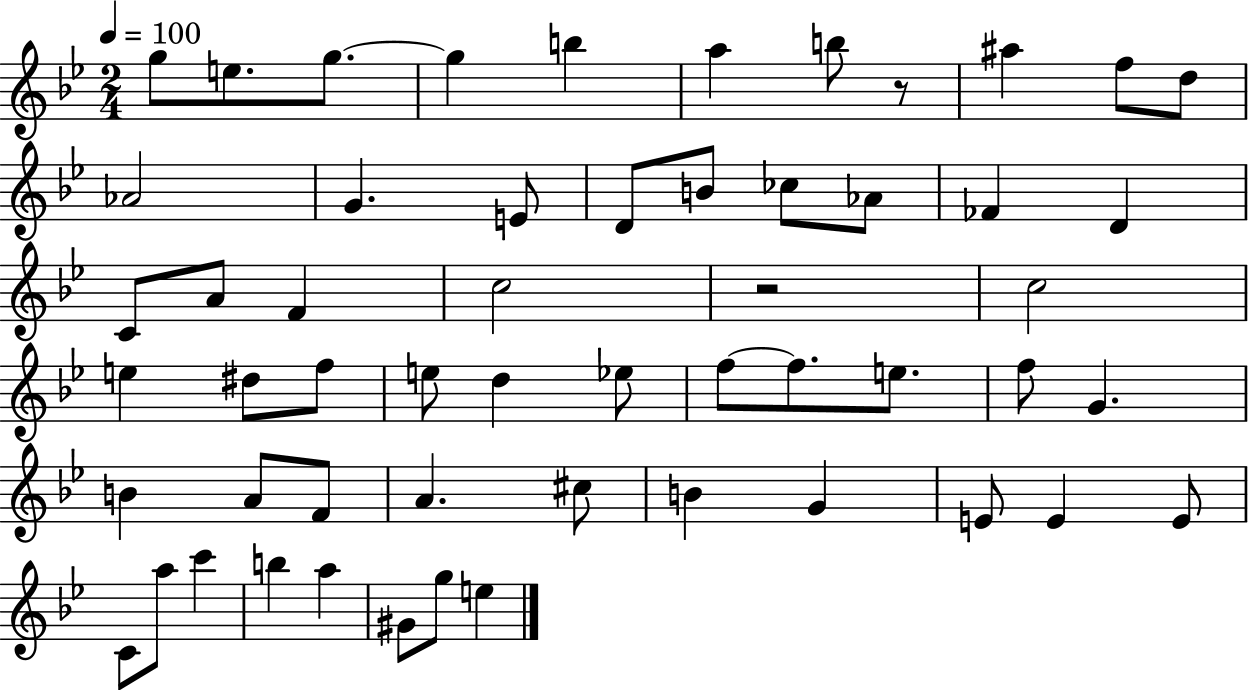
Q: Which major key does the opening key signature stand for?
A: Bb major